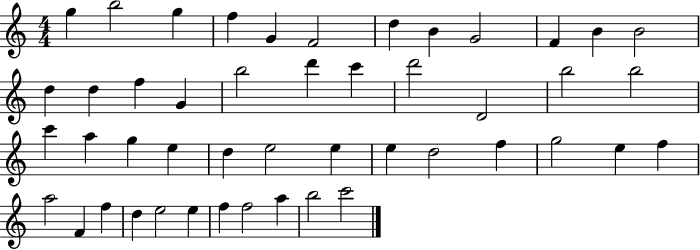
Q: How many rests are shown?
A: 0